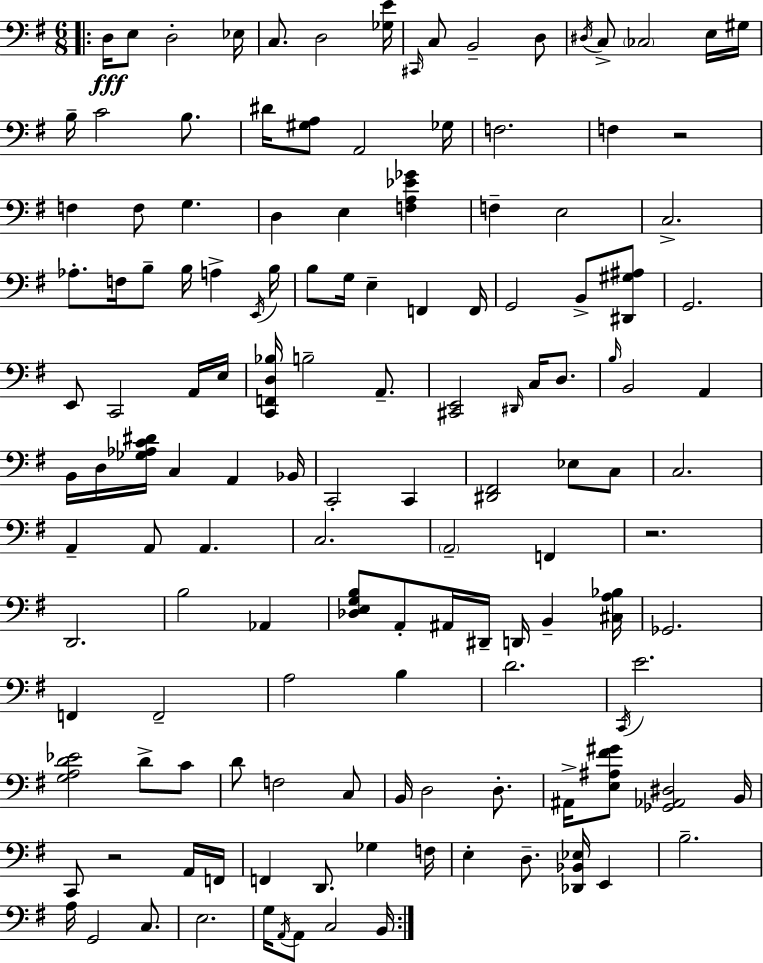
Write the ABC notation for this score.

X:1
T:
M:6/8
L:1/8
K:Em clef=bass
|: !fff!D,/2 E, .D,4 _E,/2 | C,3/2 D,4 [_G,E]/2 | {^C,,/2} =C, !tenuto!B,,4 D, | {/^D,/2} !accent!C, _C,4 E,/2 ^G,/2 |
!tenuto!B,/2 C4 B,3/2 | ^D/2 [^G,A,] A,,4 _G,/2 | =F,6 | =F,2 z4 |
=F,2 =F, G,3 | D,2 E,2 [=F,A,_E_G]2 | !tenuto!=F,2 E,4 | !accent!C,6 |
._A,3/2 =F,/2 !tenuto!B, B,/2 !accent!=A,2 {/E,,/2} B,/2 | B, G,/2 !tenuto!E,2 =F,,2 =F,,/2 | G,,4 !accent!B,, [^D,,^G,^A,] | G,,6 |
E,, C,,4 A,,/2 E,/2 | [C,,=F,,D,_B,]/2 !tenuto!=B,4 !tenuto!A,,3/2 | [^C,,E,,]4 {^D,,/2} =C,/2 =D,3/2 | {B,/2} B,,4 A,,2 |
B,,/2 D,/2 [_G,_A,C^D]/2 C,2 =A,,2 _B,,/2 | .C,,4 C,,2 | [^D,,F,,]4 _E, C, | C,6 |
!tenuto!A,,2 A,, A,,3 | C,6 | !tenuto!A,,4 =F,,2 | z6 |
D,,6 | B,4 _A,,2 | [_D,E,G,B,] .A,, ^A,,/2 !tenuto!^D,,/2 =D,,/2 !tenuto!B,,2 [^C,=A,_B,]/2 | _G,,6 |
=F,,2 !tenuto!=F,,4 | A,4 B,2 | D6 | {/C,,/2} E6 |
[G,A,D_E]4 !accent!D C | D =F,4 C, | B,,/2 D,4 .D,3/2 | !accent!^A,,/2 [E,^A,F^G] [_G,,_A,,^D,]4 B,,/2 |
C,, z4 A,,/2 =F,,/2 | =F,,2 D,,3/2 _G,2 =F,/2 | .E,2 !tenuto!D,3/2 [_D,,_B,,_E,]/2 =E,,2 | !tenuto!B,6 |
A,/2 G,,4 C,3/2 | E,6 | G,/2 {/A,,/2} A,, C,4 B,,/2 :|